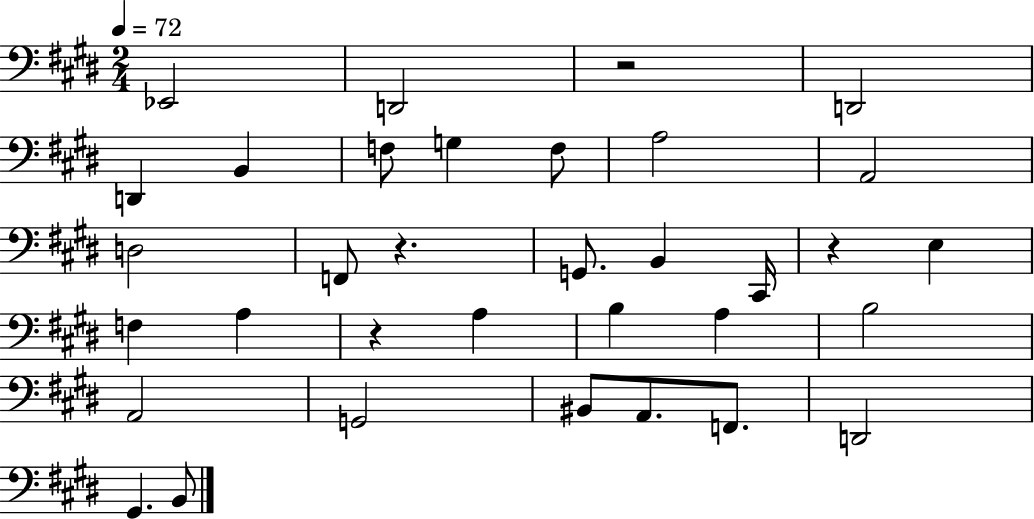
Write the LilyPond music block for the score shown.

{
  \clef bass
  \numericTimeSignature
  \time 2/4
  \key e \major
  \tempo 4 = 72
  ees,2 | d,2 | r2 | d,2 | \break d,4 b,4 | f8 g4 f8 | a2 | a,2 | \break d2 | f,8 r4. | g,8. b,4 cis,16 | r4 e4 | \break f4 a4 | r4 a4 | b4 a4 | b2 | \break a,2 | g,2 | bis,8 a,8. f,8. | d,2 | \break gis,4. b,8 | \bar "|."
}